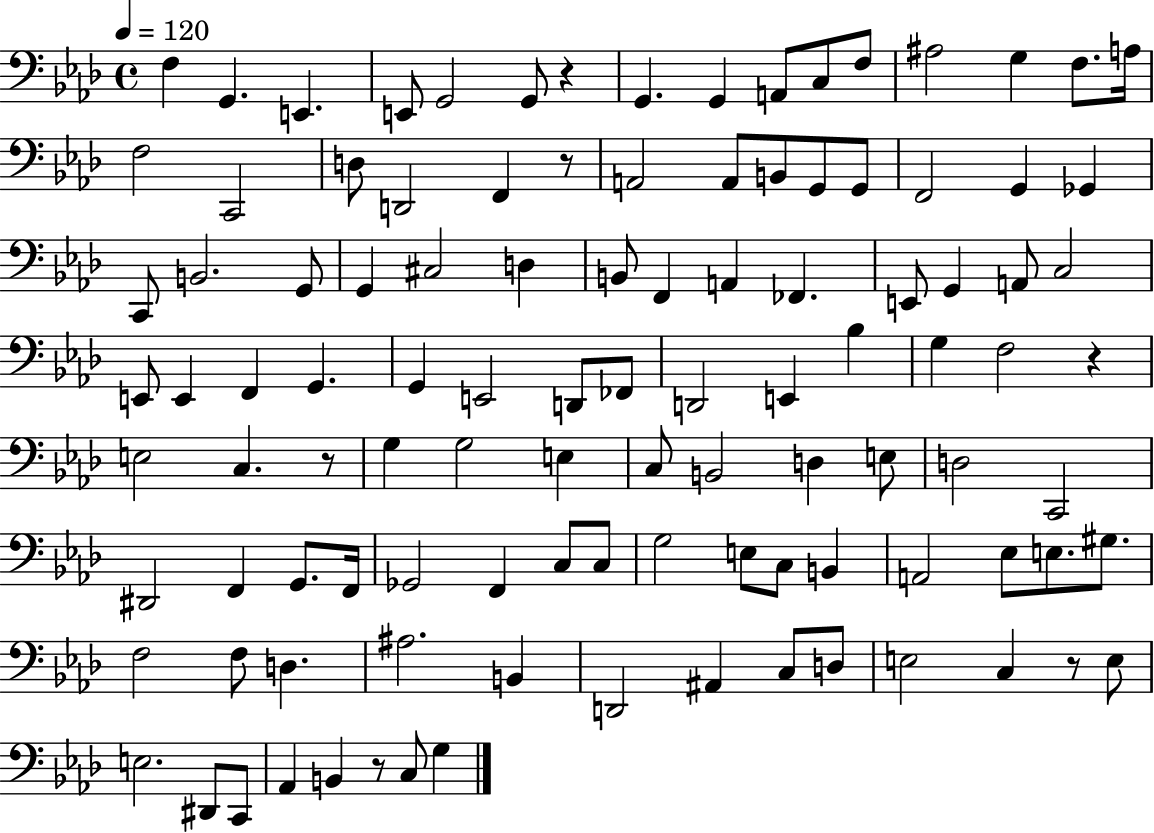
{
  \clef bass
  \time 4/4
  \defaultTimeSignature
  \key aes \major
  \tempo 4 = 120
  f4 g,4. e,4. | e,8 g,2 g,8 r4 | g,4. g,4 a,8 c8 f8 | ais2 g4 f8. a16 | \break f2 c,2 | d8 d,2 f,4 r8 | a,2 a,8 b,8 g,8 g,8 | f,2 g,4 ges,4 | \break c,8 b,2. g,8 | g,4 cis2 d4 | b,8 f,4 a,4 fes,4. | e,8 g,4 a,8 c2 | \break e,8 e,4 f,4 g,4. | g,4 e,2 d,8 fes,8 | d,2 e,4 bes4 | g4 f2 r4 | \break e2 c4. r8 | g4 g2 e4 | c8 b,2 d4 e8 | d2 c,2 | \break dis,2 f,4 g,8. f,16 | ges,2 f,4 c8 c8 | g2 e8 c8 b,4 | a,2 ees8 e8. gis8. | \break f2 f8 d4. | ais2. b,4 | d,2 ais,4 c8 d8 | e2 c4 r8 e8 | \break e2. dis,8 c,8 | aes,4 b,4 r8 c8 g4 | \bar "|."
}